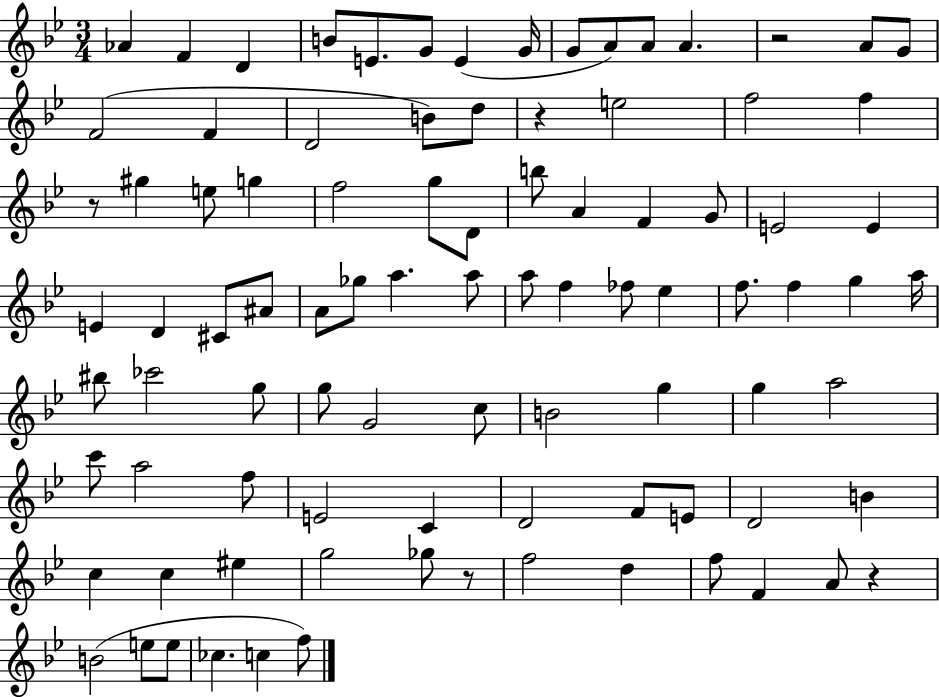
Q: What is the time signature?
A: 3/4